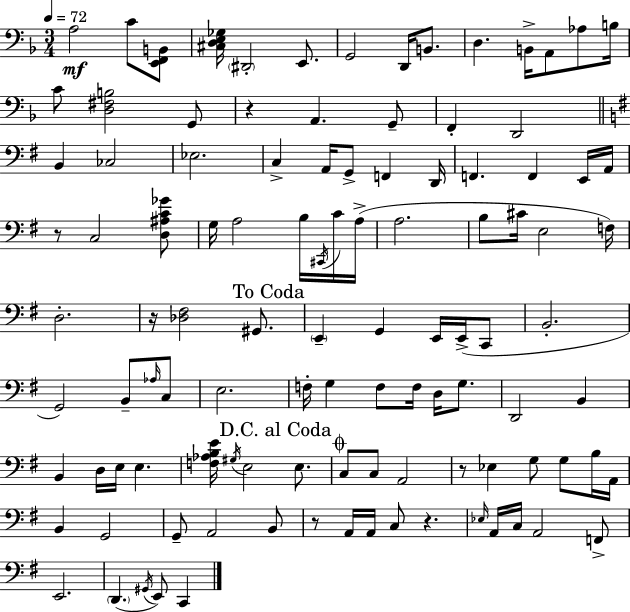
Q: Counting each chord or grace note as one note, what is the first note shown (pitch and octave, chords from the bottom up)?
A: A3